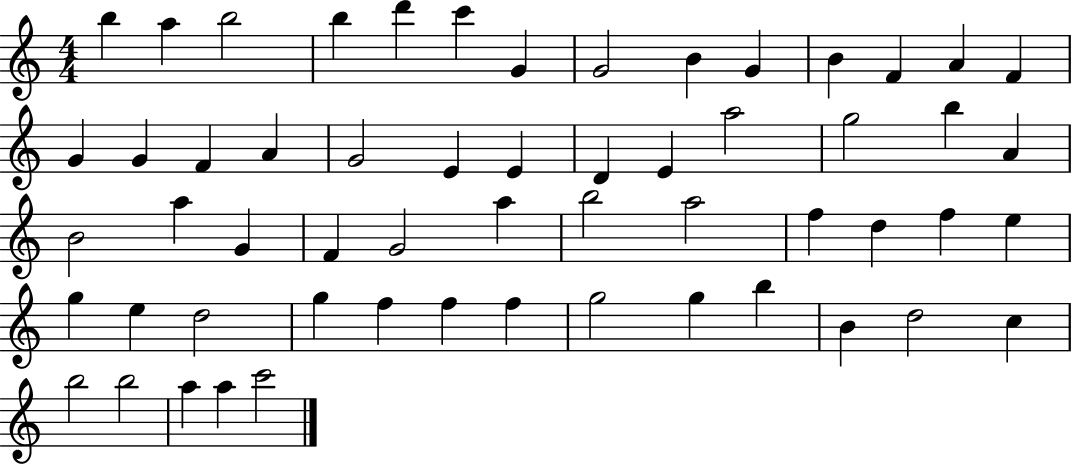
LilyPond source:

{
  \clef treble
  \numericTimeSignature
  \time 4/4
  \key c \major
  b''4 a''4 b''2 | b''4 d'''4 c'''4 g'4 | g'2 b'4 g'4 | b'4 f'4 a'4 f'4 | \break g'4 g'4 f'4 a'4 | g'2 e'4 e'4 | d'4 e'4 a''2 | g''2 b''4 a'4 | \break b'2 a''4 g'4 | f'4 g'2 a''4 | b''2 a''2 | f''4 d''4 f''4 e''4 | \break g''4 e''4 d''2 | g''4 f''4 f''4 f''4 | g''2 g''4 b''4 | b'4 d''2 c''4 | \break b''2 b''2 | a''4 a''4 c'''2 | \bar "|."
}